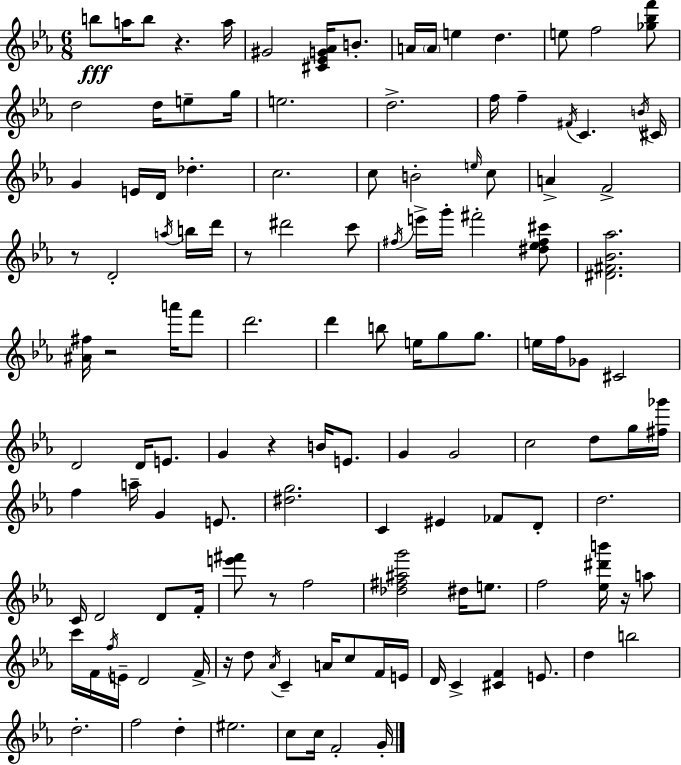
{
  \clef treble
  \numericTimeSignature
  \time 6/8
  \key c \minor
  b''8\fff a''16 b''8 r4. a''16 | gis'2 <cis' ees' g' aes'>16 b'8.-. | a'16 \parenthesize a'16 e''4 d''4. | e''8 f''2 <ges'' bes'' f'''>8 | \break d''2 d''16 e''8-- g''16 | e''2. | d''2.-> | f''16 f''4-- \acciaccatura { fis'16 } c'4. \acciaccatura { b'16 } cis'16 | \break g'4 e'16 d'16 des''4.-. | c''2. | c''8 b'2-. \grace { e''16 } c''8 | a'4-> f'2-> | \break r8 d'2-. \acciaccatura { a''16 } b''16 d'''16 | r8 dis'''2 c'''8 | \acciaccatura { fis''16 } e'''16-> g'''16-. fis'''2-. <dis'' ees'' fis'' cis'''>8 | <dis' fis' bes' aes''>2. | \break <ais' fis''>16 r2 a'''16 f'''8 | d'''2. | d'''4 b''8 e''16 g''8 g''8. | e''16 f''16 ges'8 cis'2 | \break d'2 d'16 e'8. | g'4 r4 b'16 e'8. | g'4 g'2 | c''2 d''8 g''16 <fis'' ges'''>16 | \break f''4 a''16-- g'4 e'8. | <dis'' g''>2. | c'4 eis'4 fes'8 d'8-. | d''2. | \break c'16 d'2 d'8 f'16-. | <e''' fis'''>8 r8 f''2 | <des'' fis'' ais'' g'''>2 dis''16 e''8. | f''2 <ees'' dis''' b'''>16 r16 a''8 | \break c'''16 f'16 \acciaccatura { f''16 } e'16-- d'2 f'16-> | r16 d''8 \acciaccatura { aes'16 } c'4-- a'16 c''8 f'16 e'16 | d'16 c'4-> <cis' f'>4 e'8. | d''4 b''2 | \break d''2.-. | f''2 d''4-. | eis''2. | c''8 c''16 f'2-. g'16-. | \break \bar "|."
}